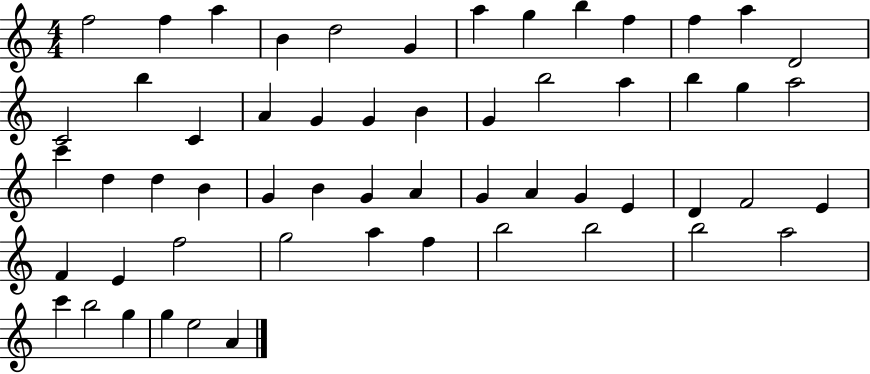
{
  \clef treble
  \numericTimeSignature
  \time 4/4
  \key c \major
  f''2 f''4 a''4 | b'4 d''2 g'4 | a''4 g''4 b''4 f''4 | f''4 a''4 d'2 | \break c'2 b''4 c'4 | a'4 g'4 g'4 b'4 | g'4 b''2 a''4 | b''4 g''4 a''2 | \break c'''4 d''4 d''4 b'4 | g'4 b'4 g'4 a'4 | g'4 a'4 g'4 e'4 | d'4 f'2 e'4 | \break f'4 e'4 f''2 | g''2 a''4 f''4 | b''2 b''2 | b''2 a''2 | \break c'''4 b''2 g''4 | g''4 e''2 a'4 | \bar "|."
}